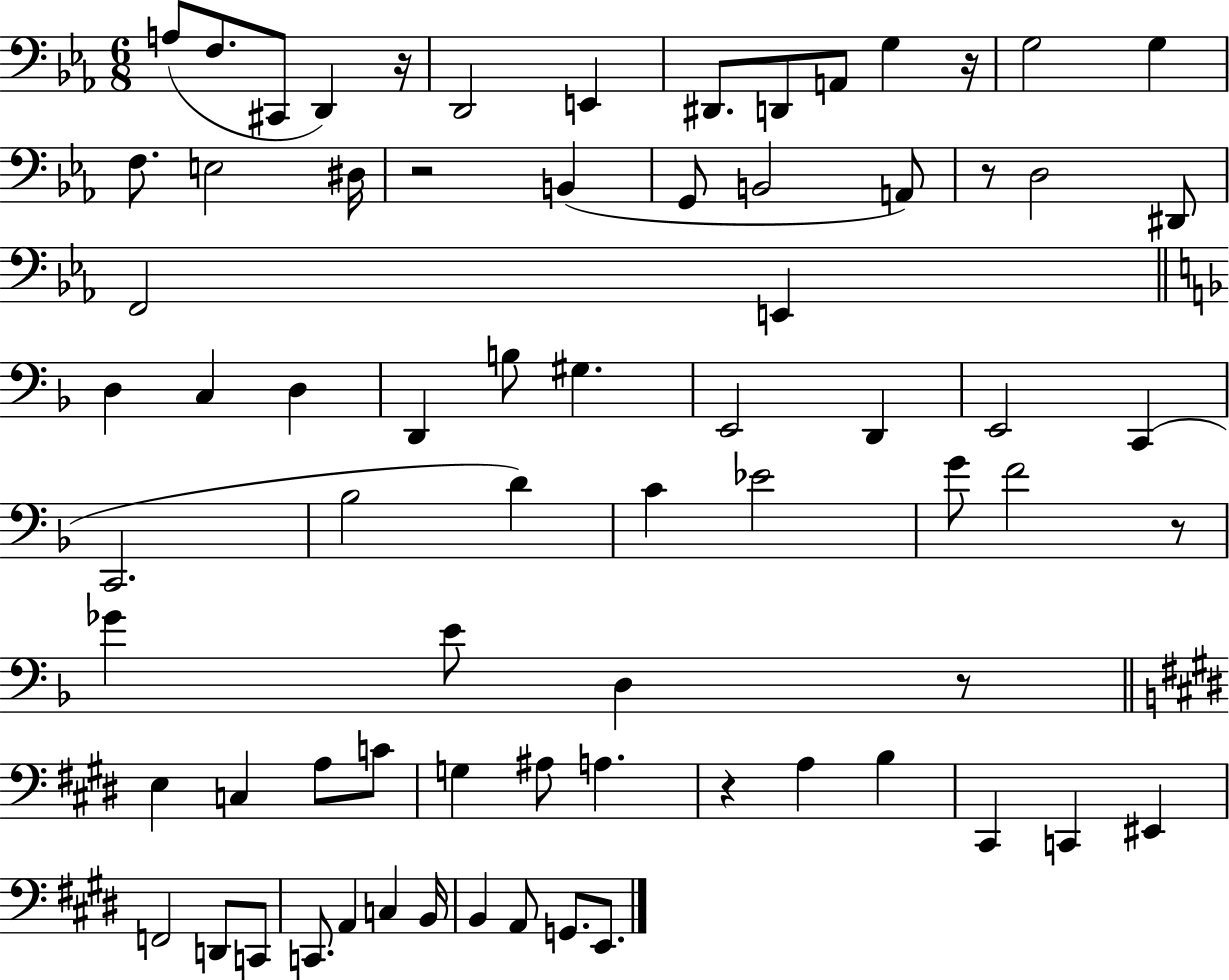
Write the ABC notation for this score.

X:1
T:
M:6/8
L:1/8
K:Eb clef=bass
(=A, F,3/2 ^C,, D,,2) z/2 | D,,4 =E,,2 | ^D,,3/2 =D,, =A,, G,2 z/2 | G,4 G,2 |
F,3/2 =E,4 ^D,/2 | z4 (=B,,2 | G,, =B,,4 =A,,) | z D,4 ^D,, |
F,,4 =E,,2 ||
K:Dm clef=bass
D,2 C,2 D,2 | D,,2 =B, ^G,3 | E,,4 D,,2 | E,,4 (C,,2 |
C,,6 | B,4 D2) | C2 _E4 | G F4 z |
_G2 E D,2 z ||
K:E clef=bass
E,2 =C,2 A, =C | =G,2 ^A, =A,3 | z2 A,2 B,2 | C,,2 =C,,2 ^E,,2 |
=F,,4 =D,, =C,, | =C,,3/2 A,,2 =C,2 B,,/2 | B,,2 A,, =G,,3/2 E,,3/2 |]